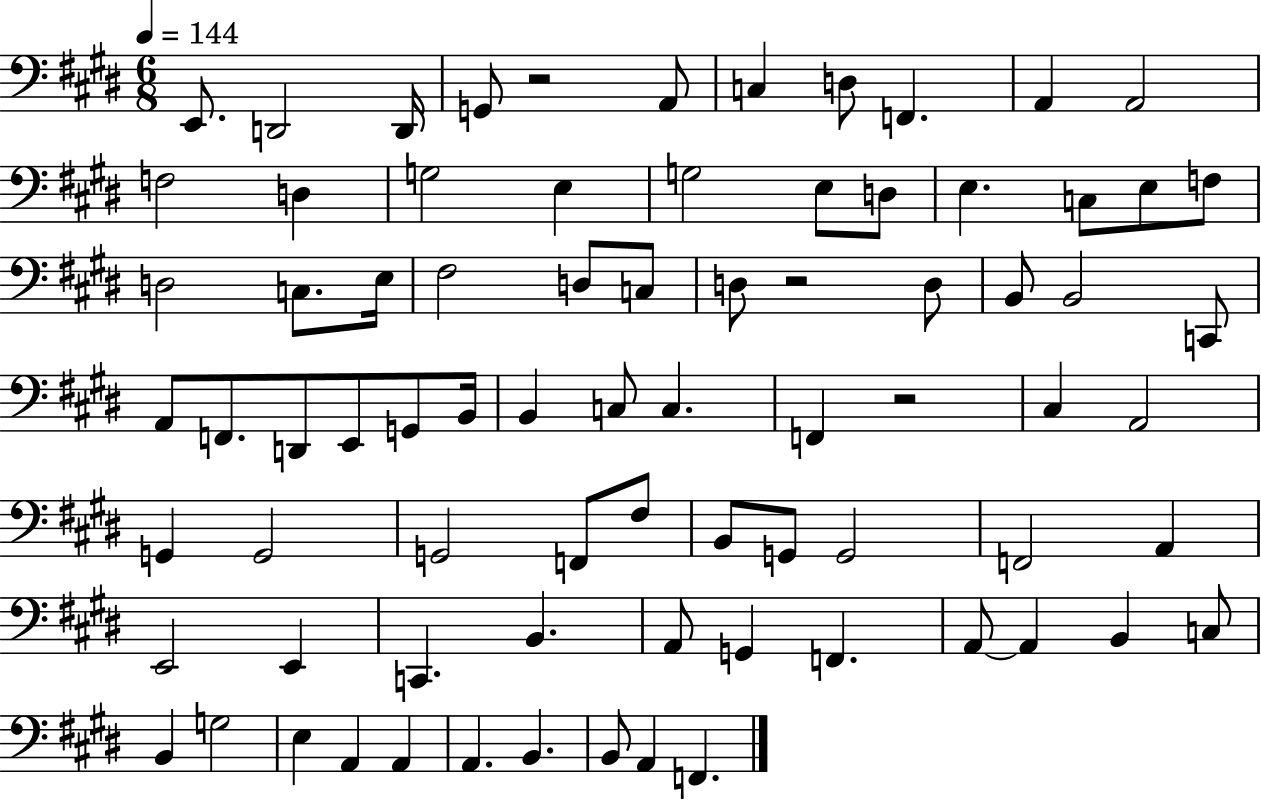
X:1
T:
M:6/8
L:1/8
Q:1/4=144
K:E clef=bass
E,,3/2 =D,,4 =D,,/2 | =G,, z4 A,, | =C,2 =D, =F,,3 | A,,2 A,,4 |
=F,4 =D,2 | =G,4 E,2 | =G,4 E, =D, | E,3 =C, E, =F, |
=D,4 =C,3/2 E,/2 | F,4 =D, =C, | =D, z4 =D, | B,, B,,4 =C,, |
A,, =F,,3/2 =D,, E,, =G,, B,,/2 | B,,2 =C, =C,3 | =F,,2 z4 | C,2 A,,4 |
=G,,2 =G,,4 | =G,,4 =F,, ^F, | B,, =G,, =G,,4 | =F,,4 A,,2 |
E,,4 E,,2 | =C,,3 B,,3 | A,, =G,,2 =F,,3 | A,,- A,,2 B,,2 =C, |
B,,2 =G,4 | E,2 A,,2 A,,2 | A,,3 B,,3 | B,, A,,2 =F,,3 |]